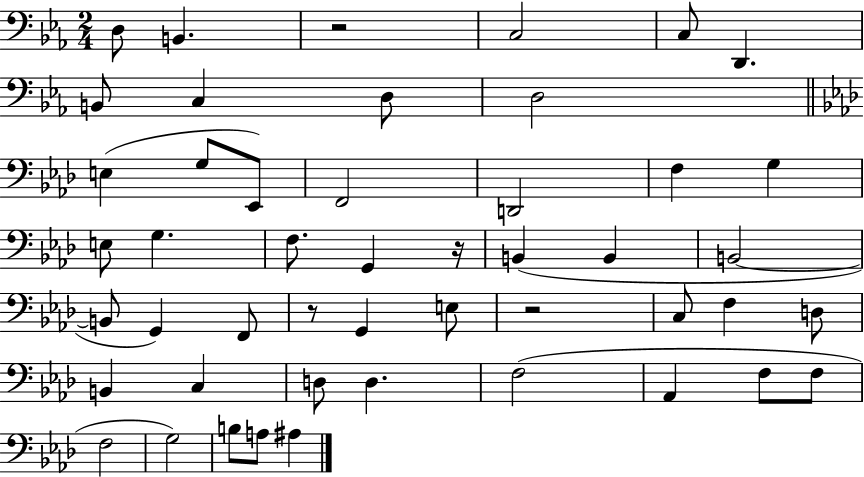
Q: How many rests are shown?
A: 4